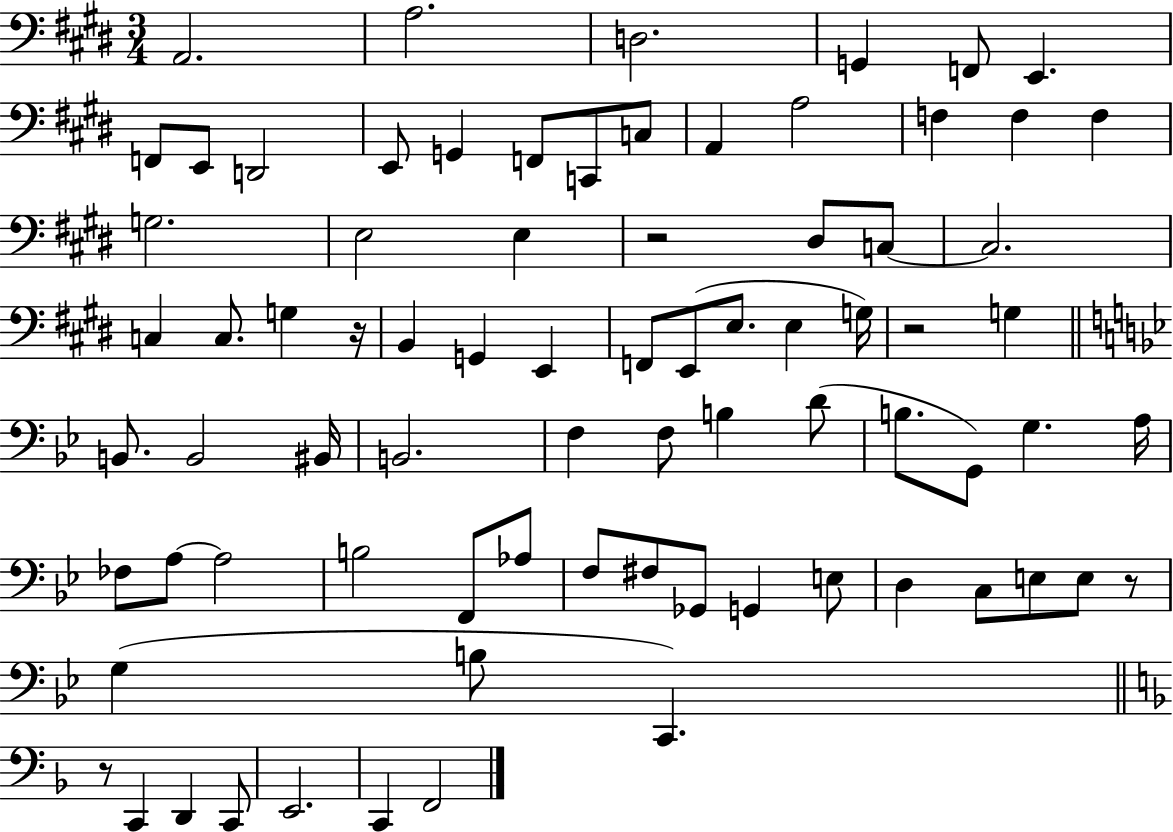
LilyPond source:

{
  \clef bass
  \numericTimeSignature
  \time 3/4
  \key e \major
  a,2. | a2. | d2. | g,4 f,8 e,4. | \break f,8 e,8 d,2 | e,8 g,4 f,8 c,8 c8 | a,4 a2 | f4 f4 f4 | \break g2. | e2 e4 | r2 dis8 c8~ | c2. | \break c4 c8. g4 r16 | b,4 g,4 e,4 | f,8 e,8( e8. e4 g16) | r2 g4 | \break \bar "||" \break \key g \minor b,8. b,2 bis,16 | b,2. | f4 f8 b4 d'8( | b8. g,8) g4. a16 | \break fes8 a8~ a2 | b2 f,8 aes8 | f8 fis8 ges,8 g,4 e8 | d4 c8 e8 e8 r8 | \break g4( b8 c,4.) | \bar "||" \break \key f \major r8 c,4 d,4 c,8 | e,2. | c,4 f,2 | \bar "|."
}